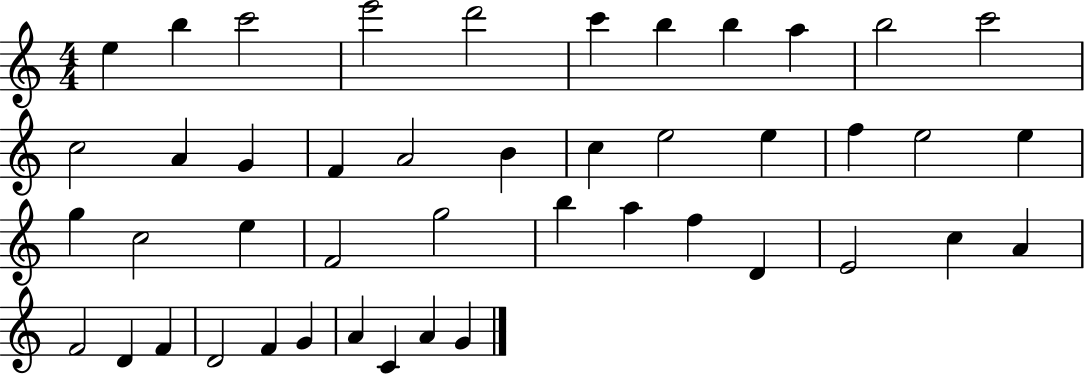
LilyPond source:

{
  \clef treble
  \numericTimeSignature
  \time 4/4
  \key c \major
  e''4 b''4 c'''2 | e'''2 d'''2 | c'''4 b''4 b''4 a''4 | b''2 c'''2 | \break c''2 a'4 g'4 | f'4 a'2 b'4 | c''4 e''2 e''4 | f''4 e''2 e''4 | \break g''4 c''2 e''4 | f'2 g''2 | b''4 a''4 f''4 d'4 | e'2 c''4 a'4 | \break f'2 d'4 f'4 | d'2 f'4 g'4 | a'4 c'4 a'4 g'4 | \bar "|."
}